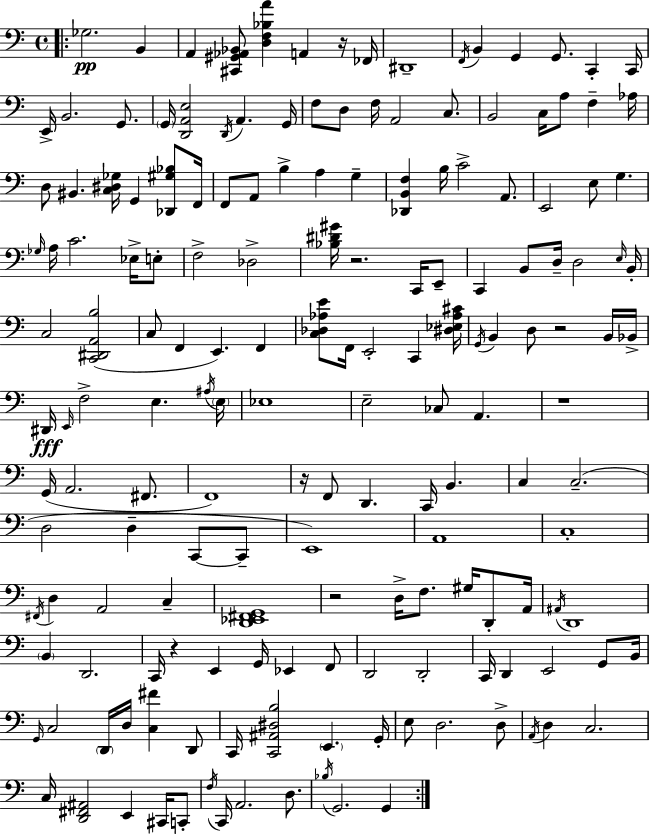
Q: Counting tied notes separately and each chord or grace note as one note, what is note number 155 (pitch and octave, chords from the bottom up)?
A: C#2